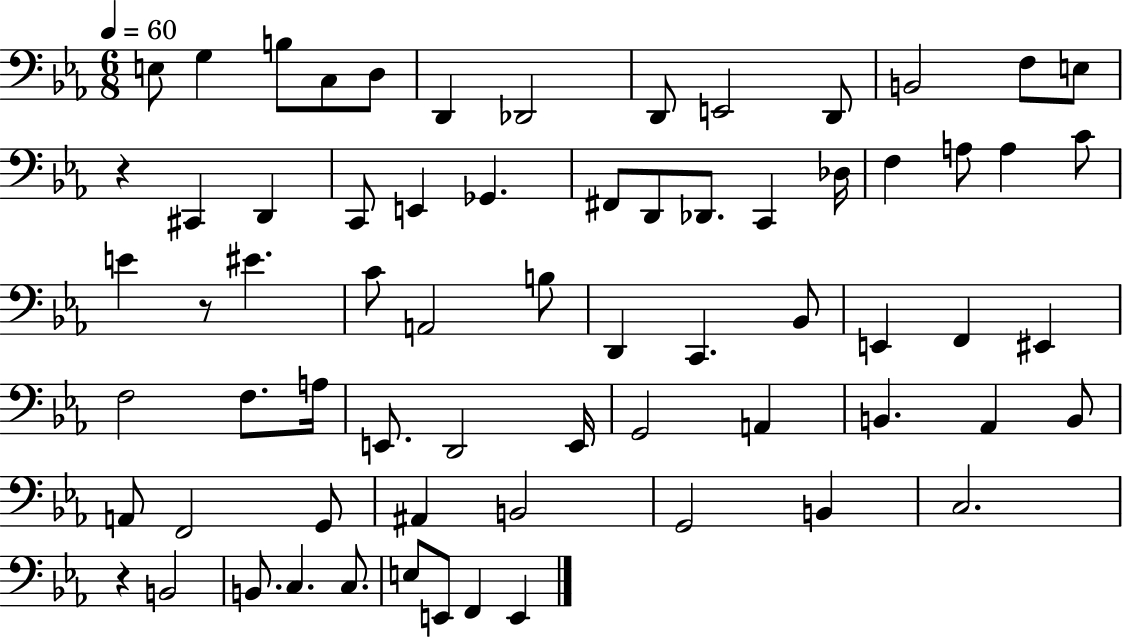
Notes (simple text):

E3/e G3/q B3/e C3/e D3/e D2/q Db2/h D2/e E2/h D2/e B2/h F3/e E3/e R/q C#2/q D2/q C2/e E2/q Gb2/q. F#2/e D2/e Db2/e. C2/q Db3/s F3/q A3/e A3/q C4/e E4/q R/e E#4/q. C4/e A2/h B3/e D2/q C2/q. Bb2/e E2/q F2/q E#2/q F3/h F3/e. A3/s E2/e. D2/h E2/s G2/h A2/q B2/q. Ab2/q B2/e A2/e F2/h G2/e A#2/q B2/h G2/h B2/q C3/h. R/q B2/h B2/e. C3/q. C3/e. E3/e E2/e F2/q E2/q